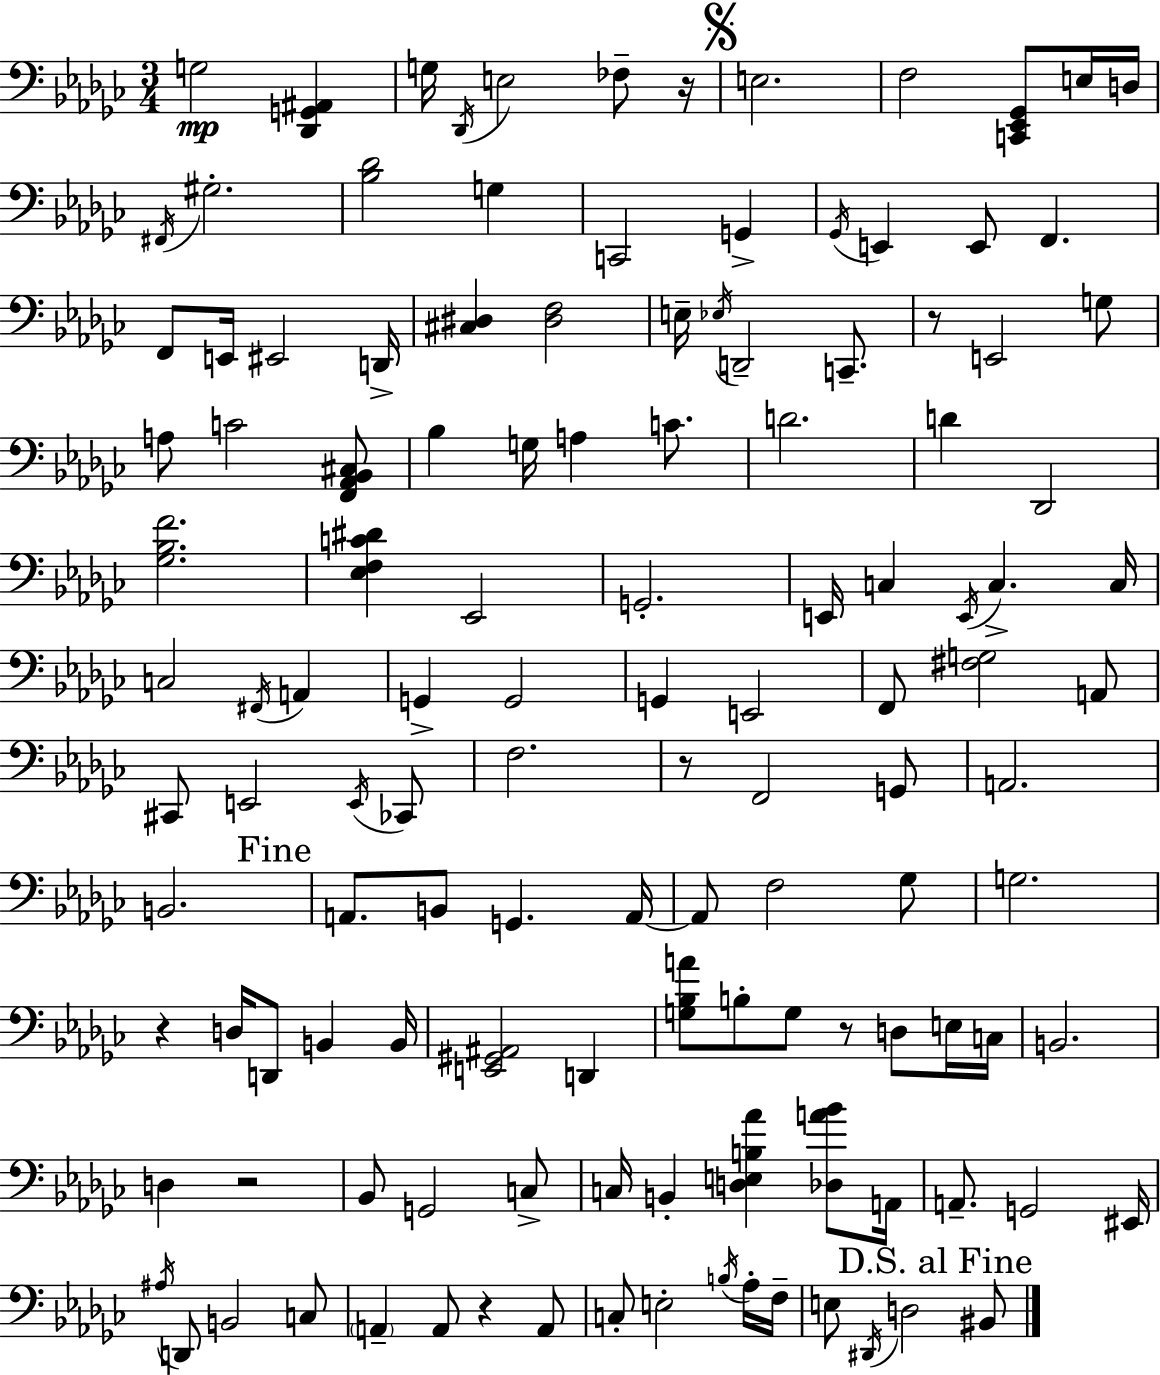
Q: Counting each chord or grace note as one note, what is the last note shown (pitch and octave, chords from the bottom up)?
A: B#2